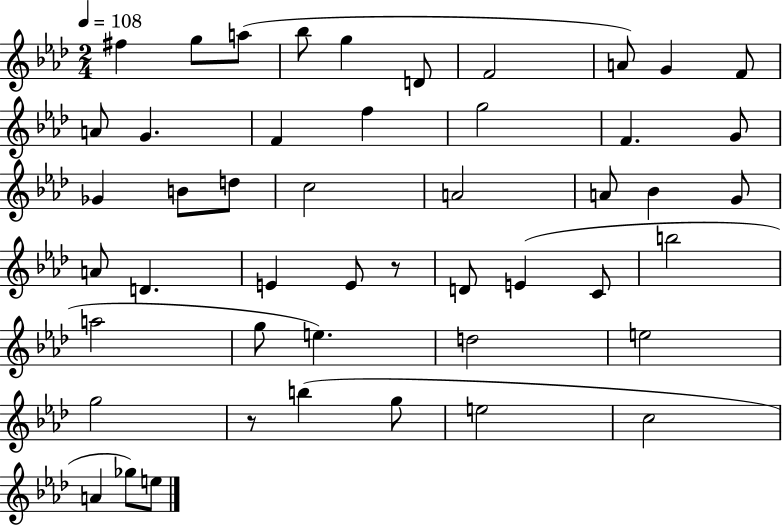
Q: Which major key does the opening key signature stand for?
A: Ab major